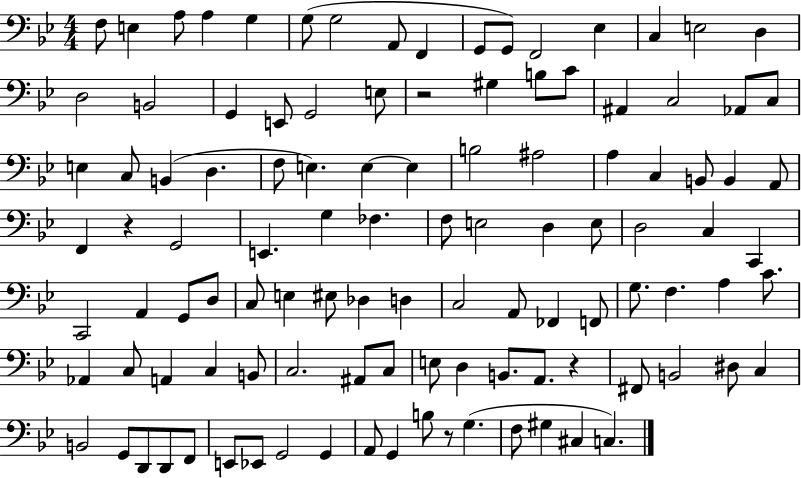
F3/e E3/q A3/e A3/q G3/q G3/e G3/h A2/e F2/q G2/e G2/e F2/h Eb3/q C3/q E3/h D3/q D3/h B2/h G2/q E2/e G2/h E3/e R/h G#3/q B3/e C4/e A#2/q C3/h Ab2/e C3/e E3/q C3/e B2/q D3/q. F3/e E3/q. E3/q E3/q B3/h A#3/h A3/q C3/q B2/e B2/q A2/e F2/q R/q G2/h E2/q. G3/q Fb3/q. F3/e E3/h D3/q E3/e D3/h C3/q C2/q C2/h A2/q G2/e D3/e C3/e E3/q E#3/e Db3/q D3/q C3/h A2/e Fb2/q F2/e G3/e. F3/q. A3/q C4/e. Ab2/q C3/e A2/q C3/q B2/e C3/h. A#2/e C3/e E3/e D3/q B2/e. A2/e. R/q F#2/e B2/h D#3/e C3/q B2/h G2/e D2/e D2/e F2/e E2/e Eb2/e G2/h G2/q A2/e G2/q B3/e R/e G3/q. F3/e G#3/q C#3/q C3/q.